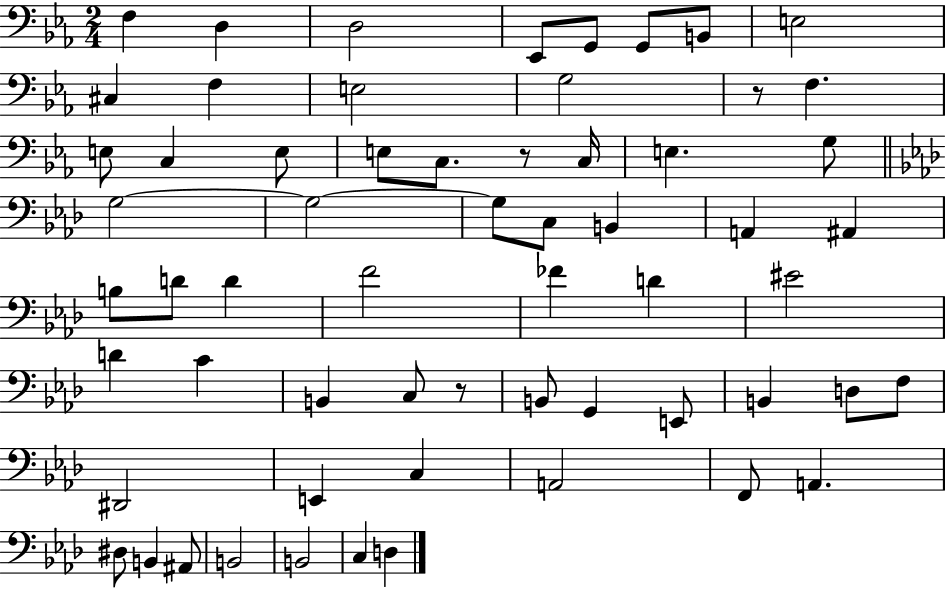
{
  \clef bass
  \numericTimeSignature
  \time 2/4
  \key ees \major
  f4 d4 | d2 | ees,8 g,8 g,8 b,8 | e2 | \break cis4 f4 | e2 | g2 | r8 f4. | \break e8 c4 e8 | e8 c8. r8 c16 | e4. g8 | \bar "||" \break \key aes \major g2~ | g2~ | g8 c8 b,4 | a,4 ais,4 | \break b8 d'8 d'4 | f'2 | fes'4 d'4 | eis'2 | \break d'4 c'4 | b,4 c8 r8 | b,8 g,4 e,8 | b,4 d8 f8 | \break dis,2 | e,4 c4 | a,2 | f,8 a,4. | \break dis8 b,4 ais,8 | b,2 | b,2 | c4 d4 | \break \bar "|."
}